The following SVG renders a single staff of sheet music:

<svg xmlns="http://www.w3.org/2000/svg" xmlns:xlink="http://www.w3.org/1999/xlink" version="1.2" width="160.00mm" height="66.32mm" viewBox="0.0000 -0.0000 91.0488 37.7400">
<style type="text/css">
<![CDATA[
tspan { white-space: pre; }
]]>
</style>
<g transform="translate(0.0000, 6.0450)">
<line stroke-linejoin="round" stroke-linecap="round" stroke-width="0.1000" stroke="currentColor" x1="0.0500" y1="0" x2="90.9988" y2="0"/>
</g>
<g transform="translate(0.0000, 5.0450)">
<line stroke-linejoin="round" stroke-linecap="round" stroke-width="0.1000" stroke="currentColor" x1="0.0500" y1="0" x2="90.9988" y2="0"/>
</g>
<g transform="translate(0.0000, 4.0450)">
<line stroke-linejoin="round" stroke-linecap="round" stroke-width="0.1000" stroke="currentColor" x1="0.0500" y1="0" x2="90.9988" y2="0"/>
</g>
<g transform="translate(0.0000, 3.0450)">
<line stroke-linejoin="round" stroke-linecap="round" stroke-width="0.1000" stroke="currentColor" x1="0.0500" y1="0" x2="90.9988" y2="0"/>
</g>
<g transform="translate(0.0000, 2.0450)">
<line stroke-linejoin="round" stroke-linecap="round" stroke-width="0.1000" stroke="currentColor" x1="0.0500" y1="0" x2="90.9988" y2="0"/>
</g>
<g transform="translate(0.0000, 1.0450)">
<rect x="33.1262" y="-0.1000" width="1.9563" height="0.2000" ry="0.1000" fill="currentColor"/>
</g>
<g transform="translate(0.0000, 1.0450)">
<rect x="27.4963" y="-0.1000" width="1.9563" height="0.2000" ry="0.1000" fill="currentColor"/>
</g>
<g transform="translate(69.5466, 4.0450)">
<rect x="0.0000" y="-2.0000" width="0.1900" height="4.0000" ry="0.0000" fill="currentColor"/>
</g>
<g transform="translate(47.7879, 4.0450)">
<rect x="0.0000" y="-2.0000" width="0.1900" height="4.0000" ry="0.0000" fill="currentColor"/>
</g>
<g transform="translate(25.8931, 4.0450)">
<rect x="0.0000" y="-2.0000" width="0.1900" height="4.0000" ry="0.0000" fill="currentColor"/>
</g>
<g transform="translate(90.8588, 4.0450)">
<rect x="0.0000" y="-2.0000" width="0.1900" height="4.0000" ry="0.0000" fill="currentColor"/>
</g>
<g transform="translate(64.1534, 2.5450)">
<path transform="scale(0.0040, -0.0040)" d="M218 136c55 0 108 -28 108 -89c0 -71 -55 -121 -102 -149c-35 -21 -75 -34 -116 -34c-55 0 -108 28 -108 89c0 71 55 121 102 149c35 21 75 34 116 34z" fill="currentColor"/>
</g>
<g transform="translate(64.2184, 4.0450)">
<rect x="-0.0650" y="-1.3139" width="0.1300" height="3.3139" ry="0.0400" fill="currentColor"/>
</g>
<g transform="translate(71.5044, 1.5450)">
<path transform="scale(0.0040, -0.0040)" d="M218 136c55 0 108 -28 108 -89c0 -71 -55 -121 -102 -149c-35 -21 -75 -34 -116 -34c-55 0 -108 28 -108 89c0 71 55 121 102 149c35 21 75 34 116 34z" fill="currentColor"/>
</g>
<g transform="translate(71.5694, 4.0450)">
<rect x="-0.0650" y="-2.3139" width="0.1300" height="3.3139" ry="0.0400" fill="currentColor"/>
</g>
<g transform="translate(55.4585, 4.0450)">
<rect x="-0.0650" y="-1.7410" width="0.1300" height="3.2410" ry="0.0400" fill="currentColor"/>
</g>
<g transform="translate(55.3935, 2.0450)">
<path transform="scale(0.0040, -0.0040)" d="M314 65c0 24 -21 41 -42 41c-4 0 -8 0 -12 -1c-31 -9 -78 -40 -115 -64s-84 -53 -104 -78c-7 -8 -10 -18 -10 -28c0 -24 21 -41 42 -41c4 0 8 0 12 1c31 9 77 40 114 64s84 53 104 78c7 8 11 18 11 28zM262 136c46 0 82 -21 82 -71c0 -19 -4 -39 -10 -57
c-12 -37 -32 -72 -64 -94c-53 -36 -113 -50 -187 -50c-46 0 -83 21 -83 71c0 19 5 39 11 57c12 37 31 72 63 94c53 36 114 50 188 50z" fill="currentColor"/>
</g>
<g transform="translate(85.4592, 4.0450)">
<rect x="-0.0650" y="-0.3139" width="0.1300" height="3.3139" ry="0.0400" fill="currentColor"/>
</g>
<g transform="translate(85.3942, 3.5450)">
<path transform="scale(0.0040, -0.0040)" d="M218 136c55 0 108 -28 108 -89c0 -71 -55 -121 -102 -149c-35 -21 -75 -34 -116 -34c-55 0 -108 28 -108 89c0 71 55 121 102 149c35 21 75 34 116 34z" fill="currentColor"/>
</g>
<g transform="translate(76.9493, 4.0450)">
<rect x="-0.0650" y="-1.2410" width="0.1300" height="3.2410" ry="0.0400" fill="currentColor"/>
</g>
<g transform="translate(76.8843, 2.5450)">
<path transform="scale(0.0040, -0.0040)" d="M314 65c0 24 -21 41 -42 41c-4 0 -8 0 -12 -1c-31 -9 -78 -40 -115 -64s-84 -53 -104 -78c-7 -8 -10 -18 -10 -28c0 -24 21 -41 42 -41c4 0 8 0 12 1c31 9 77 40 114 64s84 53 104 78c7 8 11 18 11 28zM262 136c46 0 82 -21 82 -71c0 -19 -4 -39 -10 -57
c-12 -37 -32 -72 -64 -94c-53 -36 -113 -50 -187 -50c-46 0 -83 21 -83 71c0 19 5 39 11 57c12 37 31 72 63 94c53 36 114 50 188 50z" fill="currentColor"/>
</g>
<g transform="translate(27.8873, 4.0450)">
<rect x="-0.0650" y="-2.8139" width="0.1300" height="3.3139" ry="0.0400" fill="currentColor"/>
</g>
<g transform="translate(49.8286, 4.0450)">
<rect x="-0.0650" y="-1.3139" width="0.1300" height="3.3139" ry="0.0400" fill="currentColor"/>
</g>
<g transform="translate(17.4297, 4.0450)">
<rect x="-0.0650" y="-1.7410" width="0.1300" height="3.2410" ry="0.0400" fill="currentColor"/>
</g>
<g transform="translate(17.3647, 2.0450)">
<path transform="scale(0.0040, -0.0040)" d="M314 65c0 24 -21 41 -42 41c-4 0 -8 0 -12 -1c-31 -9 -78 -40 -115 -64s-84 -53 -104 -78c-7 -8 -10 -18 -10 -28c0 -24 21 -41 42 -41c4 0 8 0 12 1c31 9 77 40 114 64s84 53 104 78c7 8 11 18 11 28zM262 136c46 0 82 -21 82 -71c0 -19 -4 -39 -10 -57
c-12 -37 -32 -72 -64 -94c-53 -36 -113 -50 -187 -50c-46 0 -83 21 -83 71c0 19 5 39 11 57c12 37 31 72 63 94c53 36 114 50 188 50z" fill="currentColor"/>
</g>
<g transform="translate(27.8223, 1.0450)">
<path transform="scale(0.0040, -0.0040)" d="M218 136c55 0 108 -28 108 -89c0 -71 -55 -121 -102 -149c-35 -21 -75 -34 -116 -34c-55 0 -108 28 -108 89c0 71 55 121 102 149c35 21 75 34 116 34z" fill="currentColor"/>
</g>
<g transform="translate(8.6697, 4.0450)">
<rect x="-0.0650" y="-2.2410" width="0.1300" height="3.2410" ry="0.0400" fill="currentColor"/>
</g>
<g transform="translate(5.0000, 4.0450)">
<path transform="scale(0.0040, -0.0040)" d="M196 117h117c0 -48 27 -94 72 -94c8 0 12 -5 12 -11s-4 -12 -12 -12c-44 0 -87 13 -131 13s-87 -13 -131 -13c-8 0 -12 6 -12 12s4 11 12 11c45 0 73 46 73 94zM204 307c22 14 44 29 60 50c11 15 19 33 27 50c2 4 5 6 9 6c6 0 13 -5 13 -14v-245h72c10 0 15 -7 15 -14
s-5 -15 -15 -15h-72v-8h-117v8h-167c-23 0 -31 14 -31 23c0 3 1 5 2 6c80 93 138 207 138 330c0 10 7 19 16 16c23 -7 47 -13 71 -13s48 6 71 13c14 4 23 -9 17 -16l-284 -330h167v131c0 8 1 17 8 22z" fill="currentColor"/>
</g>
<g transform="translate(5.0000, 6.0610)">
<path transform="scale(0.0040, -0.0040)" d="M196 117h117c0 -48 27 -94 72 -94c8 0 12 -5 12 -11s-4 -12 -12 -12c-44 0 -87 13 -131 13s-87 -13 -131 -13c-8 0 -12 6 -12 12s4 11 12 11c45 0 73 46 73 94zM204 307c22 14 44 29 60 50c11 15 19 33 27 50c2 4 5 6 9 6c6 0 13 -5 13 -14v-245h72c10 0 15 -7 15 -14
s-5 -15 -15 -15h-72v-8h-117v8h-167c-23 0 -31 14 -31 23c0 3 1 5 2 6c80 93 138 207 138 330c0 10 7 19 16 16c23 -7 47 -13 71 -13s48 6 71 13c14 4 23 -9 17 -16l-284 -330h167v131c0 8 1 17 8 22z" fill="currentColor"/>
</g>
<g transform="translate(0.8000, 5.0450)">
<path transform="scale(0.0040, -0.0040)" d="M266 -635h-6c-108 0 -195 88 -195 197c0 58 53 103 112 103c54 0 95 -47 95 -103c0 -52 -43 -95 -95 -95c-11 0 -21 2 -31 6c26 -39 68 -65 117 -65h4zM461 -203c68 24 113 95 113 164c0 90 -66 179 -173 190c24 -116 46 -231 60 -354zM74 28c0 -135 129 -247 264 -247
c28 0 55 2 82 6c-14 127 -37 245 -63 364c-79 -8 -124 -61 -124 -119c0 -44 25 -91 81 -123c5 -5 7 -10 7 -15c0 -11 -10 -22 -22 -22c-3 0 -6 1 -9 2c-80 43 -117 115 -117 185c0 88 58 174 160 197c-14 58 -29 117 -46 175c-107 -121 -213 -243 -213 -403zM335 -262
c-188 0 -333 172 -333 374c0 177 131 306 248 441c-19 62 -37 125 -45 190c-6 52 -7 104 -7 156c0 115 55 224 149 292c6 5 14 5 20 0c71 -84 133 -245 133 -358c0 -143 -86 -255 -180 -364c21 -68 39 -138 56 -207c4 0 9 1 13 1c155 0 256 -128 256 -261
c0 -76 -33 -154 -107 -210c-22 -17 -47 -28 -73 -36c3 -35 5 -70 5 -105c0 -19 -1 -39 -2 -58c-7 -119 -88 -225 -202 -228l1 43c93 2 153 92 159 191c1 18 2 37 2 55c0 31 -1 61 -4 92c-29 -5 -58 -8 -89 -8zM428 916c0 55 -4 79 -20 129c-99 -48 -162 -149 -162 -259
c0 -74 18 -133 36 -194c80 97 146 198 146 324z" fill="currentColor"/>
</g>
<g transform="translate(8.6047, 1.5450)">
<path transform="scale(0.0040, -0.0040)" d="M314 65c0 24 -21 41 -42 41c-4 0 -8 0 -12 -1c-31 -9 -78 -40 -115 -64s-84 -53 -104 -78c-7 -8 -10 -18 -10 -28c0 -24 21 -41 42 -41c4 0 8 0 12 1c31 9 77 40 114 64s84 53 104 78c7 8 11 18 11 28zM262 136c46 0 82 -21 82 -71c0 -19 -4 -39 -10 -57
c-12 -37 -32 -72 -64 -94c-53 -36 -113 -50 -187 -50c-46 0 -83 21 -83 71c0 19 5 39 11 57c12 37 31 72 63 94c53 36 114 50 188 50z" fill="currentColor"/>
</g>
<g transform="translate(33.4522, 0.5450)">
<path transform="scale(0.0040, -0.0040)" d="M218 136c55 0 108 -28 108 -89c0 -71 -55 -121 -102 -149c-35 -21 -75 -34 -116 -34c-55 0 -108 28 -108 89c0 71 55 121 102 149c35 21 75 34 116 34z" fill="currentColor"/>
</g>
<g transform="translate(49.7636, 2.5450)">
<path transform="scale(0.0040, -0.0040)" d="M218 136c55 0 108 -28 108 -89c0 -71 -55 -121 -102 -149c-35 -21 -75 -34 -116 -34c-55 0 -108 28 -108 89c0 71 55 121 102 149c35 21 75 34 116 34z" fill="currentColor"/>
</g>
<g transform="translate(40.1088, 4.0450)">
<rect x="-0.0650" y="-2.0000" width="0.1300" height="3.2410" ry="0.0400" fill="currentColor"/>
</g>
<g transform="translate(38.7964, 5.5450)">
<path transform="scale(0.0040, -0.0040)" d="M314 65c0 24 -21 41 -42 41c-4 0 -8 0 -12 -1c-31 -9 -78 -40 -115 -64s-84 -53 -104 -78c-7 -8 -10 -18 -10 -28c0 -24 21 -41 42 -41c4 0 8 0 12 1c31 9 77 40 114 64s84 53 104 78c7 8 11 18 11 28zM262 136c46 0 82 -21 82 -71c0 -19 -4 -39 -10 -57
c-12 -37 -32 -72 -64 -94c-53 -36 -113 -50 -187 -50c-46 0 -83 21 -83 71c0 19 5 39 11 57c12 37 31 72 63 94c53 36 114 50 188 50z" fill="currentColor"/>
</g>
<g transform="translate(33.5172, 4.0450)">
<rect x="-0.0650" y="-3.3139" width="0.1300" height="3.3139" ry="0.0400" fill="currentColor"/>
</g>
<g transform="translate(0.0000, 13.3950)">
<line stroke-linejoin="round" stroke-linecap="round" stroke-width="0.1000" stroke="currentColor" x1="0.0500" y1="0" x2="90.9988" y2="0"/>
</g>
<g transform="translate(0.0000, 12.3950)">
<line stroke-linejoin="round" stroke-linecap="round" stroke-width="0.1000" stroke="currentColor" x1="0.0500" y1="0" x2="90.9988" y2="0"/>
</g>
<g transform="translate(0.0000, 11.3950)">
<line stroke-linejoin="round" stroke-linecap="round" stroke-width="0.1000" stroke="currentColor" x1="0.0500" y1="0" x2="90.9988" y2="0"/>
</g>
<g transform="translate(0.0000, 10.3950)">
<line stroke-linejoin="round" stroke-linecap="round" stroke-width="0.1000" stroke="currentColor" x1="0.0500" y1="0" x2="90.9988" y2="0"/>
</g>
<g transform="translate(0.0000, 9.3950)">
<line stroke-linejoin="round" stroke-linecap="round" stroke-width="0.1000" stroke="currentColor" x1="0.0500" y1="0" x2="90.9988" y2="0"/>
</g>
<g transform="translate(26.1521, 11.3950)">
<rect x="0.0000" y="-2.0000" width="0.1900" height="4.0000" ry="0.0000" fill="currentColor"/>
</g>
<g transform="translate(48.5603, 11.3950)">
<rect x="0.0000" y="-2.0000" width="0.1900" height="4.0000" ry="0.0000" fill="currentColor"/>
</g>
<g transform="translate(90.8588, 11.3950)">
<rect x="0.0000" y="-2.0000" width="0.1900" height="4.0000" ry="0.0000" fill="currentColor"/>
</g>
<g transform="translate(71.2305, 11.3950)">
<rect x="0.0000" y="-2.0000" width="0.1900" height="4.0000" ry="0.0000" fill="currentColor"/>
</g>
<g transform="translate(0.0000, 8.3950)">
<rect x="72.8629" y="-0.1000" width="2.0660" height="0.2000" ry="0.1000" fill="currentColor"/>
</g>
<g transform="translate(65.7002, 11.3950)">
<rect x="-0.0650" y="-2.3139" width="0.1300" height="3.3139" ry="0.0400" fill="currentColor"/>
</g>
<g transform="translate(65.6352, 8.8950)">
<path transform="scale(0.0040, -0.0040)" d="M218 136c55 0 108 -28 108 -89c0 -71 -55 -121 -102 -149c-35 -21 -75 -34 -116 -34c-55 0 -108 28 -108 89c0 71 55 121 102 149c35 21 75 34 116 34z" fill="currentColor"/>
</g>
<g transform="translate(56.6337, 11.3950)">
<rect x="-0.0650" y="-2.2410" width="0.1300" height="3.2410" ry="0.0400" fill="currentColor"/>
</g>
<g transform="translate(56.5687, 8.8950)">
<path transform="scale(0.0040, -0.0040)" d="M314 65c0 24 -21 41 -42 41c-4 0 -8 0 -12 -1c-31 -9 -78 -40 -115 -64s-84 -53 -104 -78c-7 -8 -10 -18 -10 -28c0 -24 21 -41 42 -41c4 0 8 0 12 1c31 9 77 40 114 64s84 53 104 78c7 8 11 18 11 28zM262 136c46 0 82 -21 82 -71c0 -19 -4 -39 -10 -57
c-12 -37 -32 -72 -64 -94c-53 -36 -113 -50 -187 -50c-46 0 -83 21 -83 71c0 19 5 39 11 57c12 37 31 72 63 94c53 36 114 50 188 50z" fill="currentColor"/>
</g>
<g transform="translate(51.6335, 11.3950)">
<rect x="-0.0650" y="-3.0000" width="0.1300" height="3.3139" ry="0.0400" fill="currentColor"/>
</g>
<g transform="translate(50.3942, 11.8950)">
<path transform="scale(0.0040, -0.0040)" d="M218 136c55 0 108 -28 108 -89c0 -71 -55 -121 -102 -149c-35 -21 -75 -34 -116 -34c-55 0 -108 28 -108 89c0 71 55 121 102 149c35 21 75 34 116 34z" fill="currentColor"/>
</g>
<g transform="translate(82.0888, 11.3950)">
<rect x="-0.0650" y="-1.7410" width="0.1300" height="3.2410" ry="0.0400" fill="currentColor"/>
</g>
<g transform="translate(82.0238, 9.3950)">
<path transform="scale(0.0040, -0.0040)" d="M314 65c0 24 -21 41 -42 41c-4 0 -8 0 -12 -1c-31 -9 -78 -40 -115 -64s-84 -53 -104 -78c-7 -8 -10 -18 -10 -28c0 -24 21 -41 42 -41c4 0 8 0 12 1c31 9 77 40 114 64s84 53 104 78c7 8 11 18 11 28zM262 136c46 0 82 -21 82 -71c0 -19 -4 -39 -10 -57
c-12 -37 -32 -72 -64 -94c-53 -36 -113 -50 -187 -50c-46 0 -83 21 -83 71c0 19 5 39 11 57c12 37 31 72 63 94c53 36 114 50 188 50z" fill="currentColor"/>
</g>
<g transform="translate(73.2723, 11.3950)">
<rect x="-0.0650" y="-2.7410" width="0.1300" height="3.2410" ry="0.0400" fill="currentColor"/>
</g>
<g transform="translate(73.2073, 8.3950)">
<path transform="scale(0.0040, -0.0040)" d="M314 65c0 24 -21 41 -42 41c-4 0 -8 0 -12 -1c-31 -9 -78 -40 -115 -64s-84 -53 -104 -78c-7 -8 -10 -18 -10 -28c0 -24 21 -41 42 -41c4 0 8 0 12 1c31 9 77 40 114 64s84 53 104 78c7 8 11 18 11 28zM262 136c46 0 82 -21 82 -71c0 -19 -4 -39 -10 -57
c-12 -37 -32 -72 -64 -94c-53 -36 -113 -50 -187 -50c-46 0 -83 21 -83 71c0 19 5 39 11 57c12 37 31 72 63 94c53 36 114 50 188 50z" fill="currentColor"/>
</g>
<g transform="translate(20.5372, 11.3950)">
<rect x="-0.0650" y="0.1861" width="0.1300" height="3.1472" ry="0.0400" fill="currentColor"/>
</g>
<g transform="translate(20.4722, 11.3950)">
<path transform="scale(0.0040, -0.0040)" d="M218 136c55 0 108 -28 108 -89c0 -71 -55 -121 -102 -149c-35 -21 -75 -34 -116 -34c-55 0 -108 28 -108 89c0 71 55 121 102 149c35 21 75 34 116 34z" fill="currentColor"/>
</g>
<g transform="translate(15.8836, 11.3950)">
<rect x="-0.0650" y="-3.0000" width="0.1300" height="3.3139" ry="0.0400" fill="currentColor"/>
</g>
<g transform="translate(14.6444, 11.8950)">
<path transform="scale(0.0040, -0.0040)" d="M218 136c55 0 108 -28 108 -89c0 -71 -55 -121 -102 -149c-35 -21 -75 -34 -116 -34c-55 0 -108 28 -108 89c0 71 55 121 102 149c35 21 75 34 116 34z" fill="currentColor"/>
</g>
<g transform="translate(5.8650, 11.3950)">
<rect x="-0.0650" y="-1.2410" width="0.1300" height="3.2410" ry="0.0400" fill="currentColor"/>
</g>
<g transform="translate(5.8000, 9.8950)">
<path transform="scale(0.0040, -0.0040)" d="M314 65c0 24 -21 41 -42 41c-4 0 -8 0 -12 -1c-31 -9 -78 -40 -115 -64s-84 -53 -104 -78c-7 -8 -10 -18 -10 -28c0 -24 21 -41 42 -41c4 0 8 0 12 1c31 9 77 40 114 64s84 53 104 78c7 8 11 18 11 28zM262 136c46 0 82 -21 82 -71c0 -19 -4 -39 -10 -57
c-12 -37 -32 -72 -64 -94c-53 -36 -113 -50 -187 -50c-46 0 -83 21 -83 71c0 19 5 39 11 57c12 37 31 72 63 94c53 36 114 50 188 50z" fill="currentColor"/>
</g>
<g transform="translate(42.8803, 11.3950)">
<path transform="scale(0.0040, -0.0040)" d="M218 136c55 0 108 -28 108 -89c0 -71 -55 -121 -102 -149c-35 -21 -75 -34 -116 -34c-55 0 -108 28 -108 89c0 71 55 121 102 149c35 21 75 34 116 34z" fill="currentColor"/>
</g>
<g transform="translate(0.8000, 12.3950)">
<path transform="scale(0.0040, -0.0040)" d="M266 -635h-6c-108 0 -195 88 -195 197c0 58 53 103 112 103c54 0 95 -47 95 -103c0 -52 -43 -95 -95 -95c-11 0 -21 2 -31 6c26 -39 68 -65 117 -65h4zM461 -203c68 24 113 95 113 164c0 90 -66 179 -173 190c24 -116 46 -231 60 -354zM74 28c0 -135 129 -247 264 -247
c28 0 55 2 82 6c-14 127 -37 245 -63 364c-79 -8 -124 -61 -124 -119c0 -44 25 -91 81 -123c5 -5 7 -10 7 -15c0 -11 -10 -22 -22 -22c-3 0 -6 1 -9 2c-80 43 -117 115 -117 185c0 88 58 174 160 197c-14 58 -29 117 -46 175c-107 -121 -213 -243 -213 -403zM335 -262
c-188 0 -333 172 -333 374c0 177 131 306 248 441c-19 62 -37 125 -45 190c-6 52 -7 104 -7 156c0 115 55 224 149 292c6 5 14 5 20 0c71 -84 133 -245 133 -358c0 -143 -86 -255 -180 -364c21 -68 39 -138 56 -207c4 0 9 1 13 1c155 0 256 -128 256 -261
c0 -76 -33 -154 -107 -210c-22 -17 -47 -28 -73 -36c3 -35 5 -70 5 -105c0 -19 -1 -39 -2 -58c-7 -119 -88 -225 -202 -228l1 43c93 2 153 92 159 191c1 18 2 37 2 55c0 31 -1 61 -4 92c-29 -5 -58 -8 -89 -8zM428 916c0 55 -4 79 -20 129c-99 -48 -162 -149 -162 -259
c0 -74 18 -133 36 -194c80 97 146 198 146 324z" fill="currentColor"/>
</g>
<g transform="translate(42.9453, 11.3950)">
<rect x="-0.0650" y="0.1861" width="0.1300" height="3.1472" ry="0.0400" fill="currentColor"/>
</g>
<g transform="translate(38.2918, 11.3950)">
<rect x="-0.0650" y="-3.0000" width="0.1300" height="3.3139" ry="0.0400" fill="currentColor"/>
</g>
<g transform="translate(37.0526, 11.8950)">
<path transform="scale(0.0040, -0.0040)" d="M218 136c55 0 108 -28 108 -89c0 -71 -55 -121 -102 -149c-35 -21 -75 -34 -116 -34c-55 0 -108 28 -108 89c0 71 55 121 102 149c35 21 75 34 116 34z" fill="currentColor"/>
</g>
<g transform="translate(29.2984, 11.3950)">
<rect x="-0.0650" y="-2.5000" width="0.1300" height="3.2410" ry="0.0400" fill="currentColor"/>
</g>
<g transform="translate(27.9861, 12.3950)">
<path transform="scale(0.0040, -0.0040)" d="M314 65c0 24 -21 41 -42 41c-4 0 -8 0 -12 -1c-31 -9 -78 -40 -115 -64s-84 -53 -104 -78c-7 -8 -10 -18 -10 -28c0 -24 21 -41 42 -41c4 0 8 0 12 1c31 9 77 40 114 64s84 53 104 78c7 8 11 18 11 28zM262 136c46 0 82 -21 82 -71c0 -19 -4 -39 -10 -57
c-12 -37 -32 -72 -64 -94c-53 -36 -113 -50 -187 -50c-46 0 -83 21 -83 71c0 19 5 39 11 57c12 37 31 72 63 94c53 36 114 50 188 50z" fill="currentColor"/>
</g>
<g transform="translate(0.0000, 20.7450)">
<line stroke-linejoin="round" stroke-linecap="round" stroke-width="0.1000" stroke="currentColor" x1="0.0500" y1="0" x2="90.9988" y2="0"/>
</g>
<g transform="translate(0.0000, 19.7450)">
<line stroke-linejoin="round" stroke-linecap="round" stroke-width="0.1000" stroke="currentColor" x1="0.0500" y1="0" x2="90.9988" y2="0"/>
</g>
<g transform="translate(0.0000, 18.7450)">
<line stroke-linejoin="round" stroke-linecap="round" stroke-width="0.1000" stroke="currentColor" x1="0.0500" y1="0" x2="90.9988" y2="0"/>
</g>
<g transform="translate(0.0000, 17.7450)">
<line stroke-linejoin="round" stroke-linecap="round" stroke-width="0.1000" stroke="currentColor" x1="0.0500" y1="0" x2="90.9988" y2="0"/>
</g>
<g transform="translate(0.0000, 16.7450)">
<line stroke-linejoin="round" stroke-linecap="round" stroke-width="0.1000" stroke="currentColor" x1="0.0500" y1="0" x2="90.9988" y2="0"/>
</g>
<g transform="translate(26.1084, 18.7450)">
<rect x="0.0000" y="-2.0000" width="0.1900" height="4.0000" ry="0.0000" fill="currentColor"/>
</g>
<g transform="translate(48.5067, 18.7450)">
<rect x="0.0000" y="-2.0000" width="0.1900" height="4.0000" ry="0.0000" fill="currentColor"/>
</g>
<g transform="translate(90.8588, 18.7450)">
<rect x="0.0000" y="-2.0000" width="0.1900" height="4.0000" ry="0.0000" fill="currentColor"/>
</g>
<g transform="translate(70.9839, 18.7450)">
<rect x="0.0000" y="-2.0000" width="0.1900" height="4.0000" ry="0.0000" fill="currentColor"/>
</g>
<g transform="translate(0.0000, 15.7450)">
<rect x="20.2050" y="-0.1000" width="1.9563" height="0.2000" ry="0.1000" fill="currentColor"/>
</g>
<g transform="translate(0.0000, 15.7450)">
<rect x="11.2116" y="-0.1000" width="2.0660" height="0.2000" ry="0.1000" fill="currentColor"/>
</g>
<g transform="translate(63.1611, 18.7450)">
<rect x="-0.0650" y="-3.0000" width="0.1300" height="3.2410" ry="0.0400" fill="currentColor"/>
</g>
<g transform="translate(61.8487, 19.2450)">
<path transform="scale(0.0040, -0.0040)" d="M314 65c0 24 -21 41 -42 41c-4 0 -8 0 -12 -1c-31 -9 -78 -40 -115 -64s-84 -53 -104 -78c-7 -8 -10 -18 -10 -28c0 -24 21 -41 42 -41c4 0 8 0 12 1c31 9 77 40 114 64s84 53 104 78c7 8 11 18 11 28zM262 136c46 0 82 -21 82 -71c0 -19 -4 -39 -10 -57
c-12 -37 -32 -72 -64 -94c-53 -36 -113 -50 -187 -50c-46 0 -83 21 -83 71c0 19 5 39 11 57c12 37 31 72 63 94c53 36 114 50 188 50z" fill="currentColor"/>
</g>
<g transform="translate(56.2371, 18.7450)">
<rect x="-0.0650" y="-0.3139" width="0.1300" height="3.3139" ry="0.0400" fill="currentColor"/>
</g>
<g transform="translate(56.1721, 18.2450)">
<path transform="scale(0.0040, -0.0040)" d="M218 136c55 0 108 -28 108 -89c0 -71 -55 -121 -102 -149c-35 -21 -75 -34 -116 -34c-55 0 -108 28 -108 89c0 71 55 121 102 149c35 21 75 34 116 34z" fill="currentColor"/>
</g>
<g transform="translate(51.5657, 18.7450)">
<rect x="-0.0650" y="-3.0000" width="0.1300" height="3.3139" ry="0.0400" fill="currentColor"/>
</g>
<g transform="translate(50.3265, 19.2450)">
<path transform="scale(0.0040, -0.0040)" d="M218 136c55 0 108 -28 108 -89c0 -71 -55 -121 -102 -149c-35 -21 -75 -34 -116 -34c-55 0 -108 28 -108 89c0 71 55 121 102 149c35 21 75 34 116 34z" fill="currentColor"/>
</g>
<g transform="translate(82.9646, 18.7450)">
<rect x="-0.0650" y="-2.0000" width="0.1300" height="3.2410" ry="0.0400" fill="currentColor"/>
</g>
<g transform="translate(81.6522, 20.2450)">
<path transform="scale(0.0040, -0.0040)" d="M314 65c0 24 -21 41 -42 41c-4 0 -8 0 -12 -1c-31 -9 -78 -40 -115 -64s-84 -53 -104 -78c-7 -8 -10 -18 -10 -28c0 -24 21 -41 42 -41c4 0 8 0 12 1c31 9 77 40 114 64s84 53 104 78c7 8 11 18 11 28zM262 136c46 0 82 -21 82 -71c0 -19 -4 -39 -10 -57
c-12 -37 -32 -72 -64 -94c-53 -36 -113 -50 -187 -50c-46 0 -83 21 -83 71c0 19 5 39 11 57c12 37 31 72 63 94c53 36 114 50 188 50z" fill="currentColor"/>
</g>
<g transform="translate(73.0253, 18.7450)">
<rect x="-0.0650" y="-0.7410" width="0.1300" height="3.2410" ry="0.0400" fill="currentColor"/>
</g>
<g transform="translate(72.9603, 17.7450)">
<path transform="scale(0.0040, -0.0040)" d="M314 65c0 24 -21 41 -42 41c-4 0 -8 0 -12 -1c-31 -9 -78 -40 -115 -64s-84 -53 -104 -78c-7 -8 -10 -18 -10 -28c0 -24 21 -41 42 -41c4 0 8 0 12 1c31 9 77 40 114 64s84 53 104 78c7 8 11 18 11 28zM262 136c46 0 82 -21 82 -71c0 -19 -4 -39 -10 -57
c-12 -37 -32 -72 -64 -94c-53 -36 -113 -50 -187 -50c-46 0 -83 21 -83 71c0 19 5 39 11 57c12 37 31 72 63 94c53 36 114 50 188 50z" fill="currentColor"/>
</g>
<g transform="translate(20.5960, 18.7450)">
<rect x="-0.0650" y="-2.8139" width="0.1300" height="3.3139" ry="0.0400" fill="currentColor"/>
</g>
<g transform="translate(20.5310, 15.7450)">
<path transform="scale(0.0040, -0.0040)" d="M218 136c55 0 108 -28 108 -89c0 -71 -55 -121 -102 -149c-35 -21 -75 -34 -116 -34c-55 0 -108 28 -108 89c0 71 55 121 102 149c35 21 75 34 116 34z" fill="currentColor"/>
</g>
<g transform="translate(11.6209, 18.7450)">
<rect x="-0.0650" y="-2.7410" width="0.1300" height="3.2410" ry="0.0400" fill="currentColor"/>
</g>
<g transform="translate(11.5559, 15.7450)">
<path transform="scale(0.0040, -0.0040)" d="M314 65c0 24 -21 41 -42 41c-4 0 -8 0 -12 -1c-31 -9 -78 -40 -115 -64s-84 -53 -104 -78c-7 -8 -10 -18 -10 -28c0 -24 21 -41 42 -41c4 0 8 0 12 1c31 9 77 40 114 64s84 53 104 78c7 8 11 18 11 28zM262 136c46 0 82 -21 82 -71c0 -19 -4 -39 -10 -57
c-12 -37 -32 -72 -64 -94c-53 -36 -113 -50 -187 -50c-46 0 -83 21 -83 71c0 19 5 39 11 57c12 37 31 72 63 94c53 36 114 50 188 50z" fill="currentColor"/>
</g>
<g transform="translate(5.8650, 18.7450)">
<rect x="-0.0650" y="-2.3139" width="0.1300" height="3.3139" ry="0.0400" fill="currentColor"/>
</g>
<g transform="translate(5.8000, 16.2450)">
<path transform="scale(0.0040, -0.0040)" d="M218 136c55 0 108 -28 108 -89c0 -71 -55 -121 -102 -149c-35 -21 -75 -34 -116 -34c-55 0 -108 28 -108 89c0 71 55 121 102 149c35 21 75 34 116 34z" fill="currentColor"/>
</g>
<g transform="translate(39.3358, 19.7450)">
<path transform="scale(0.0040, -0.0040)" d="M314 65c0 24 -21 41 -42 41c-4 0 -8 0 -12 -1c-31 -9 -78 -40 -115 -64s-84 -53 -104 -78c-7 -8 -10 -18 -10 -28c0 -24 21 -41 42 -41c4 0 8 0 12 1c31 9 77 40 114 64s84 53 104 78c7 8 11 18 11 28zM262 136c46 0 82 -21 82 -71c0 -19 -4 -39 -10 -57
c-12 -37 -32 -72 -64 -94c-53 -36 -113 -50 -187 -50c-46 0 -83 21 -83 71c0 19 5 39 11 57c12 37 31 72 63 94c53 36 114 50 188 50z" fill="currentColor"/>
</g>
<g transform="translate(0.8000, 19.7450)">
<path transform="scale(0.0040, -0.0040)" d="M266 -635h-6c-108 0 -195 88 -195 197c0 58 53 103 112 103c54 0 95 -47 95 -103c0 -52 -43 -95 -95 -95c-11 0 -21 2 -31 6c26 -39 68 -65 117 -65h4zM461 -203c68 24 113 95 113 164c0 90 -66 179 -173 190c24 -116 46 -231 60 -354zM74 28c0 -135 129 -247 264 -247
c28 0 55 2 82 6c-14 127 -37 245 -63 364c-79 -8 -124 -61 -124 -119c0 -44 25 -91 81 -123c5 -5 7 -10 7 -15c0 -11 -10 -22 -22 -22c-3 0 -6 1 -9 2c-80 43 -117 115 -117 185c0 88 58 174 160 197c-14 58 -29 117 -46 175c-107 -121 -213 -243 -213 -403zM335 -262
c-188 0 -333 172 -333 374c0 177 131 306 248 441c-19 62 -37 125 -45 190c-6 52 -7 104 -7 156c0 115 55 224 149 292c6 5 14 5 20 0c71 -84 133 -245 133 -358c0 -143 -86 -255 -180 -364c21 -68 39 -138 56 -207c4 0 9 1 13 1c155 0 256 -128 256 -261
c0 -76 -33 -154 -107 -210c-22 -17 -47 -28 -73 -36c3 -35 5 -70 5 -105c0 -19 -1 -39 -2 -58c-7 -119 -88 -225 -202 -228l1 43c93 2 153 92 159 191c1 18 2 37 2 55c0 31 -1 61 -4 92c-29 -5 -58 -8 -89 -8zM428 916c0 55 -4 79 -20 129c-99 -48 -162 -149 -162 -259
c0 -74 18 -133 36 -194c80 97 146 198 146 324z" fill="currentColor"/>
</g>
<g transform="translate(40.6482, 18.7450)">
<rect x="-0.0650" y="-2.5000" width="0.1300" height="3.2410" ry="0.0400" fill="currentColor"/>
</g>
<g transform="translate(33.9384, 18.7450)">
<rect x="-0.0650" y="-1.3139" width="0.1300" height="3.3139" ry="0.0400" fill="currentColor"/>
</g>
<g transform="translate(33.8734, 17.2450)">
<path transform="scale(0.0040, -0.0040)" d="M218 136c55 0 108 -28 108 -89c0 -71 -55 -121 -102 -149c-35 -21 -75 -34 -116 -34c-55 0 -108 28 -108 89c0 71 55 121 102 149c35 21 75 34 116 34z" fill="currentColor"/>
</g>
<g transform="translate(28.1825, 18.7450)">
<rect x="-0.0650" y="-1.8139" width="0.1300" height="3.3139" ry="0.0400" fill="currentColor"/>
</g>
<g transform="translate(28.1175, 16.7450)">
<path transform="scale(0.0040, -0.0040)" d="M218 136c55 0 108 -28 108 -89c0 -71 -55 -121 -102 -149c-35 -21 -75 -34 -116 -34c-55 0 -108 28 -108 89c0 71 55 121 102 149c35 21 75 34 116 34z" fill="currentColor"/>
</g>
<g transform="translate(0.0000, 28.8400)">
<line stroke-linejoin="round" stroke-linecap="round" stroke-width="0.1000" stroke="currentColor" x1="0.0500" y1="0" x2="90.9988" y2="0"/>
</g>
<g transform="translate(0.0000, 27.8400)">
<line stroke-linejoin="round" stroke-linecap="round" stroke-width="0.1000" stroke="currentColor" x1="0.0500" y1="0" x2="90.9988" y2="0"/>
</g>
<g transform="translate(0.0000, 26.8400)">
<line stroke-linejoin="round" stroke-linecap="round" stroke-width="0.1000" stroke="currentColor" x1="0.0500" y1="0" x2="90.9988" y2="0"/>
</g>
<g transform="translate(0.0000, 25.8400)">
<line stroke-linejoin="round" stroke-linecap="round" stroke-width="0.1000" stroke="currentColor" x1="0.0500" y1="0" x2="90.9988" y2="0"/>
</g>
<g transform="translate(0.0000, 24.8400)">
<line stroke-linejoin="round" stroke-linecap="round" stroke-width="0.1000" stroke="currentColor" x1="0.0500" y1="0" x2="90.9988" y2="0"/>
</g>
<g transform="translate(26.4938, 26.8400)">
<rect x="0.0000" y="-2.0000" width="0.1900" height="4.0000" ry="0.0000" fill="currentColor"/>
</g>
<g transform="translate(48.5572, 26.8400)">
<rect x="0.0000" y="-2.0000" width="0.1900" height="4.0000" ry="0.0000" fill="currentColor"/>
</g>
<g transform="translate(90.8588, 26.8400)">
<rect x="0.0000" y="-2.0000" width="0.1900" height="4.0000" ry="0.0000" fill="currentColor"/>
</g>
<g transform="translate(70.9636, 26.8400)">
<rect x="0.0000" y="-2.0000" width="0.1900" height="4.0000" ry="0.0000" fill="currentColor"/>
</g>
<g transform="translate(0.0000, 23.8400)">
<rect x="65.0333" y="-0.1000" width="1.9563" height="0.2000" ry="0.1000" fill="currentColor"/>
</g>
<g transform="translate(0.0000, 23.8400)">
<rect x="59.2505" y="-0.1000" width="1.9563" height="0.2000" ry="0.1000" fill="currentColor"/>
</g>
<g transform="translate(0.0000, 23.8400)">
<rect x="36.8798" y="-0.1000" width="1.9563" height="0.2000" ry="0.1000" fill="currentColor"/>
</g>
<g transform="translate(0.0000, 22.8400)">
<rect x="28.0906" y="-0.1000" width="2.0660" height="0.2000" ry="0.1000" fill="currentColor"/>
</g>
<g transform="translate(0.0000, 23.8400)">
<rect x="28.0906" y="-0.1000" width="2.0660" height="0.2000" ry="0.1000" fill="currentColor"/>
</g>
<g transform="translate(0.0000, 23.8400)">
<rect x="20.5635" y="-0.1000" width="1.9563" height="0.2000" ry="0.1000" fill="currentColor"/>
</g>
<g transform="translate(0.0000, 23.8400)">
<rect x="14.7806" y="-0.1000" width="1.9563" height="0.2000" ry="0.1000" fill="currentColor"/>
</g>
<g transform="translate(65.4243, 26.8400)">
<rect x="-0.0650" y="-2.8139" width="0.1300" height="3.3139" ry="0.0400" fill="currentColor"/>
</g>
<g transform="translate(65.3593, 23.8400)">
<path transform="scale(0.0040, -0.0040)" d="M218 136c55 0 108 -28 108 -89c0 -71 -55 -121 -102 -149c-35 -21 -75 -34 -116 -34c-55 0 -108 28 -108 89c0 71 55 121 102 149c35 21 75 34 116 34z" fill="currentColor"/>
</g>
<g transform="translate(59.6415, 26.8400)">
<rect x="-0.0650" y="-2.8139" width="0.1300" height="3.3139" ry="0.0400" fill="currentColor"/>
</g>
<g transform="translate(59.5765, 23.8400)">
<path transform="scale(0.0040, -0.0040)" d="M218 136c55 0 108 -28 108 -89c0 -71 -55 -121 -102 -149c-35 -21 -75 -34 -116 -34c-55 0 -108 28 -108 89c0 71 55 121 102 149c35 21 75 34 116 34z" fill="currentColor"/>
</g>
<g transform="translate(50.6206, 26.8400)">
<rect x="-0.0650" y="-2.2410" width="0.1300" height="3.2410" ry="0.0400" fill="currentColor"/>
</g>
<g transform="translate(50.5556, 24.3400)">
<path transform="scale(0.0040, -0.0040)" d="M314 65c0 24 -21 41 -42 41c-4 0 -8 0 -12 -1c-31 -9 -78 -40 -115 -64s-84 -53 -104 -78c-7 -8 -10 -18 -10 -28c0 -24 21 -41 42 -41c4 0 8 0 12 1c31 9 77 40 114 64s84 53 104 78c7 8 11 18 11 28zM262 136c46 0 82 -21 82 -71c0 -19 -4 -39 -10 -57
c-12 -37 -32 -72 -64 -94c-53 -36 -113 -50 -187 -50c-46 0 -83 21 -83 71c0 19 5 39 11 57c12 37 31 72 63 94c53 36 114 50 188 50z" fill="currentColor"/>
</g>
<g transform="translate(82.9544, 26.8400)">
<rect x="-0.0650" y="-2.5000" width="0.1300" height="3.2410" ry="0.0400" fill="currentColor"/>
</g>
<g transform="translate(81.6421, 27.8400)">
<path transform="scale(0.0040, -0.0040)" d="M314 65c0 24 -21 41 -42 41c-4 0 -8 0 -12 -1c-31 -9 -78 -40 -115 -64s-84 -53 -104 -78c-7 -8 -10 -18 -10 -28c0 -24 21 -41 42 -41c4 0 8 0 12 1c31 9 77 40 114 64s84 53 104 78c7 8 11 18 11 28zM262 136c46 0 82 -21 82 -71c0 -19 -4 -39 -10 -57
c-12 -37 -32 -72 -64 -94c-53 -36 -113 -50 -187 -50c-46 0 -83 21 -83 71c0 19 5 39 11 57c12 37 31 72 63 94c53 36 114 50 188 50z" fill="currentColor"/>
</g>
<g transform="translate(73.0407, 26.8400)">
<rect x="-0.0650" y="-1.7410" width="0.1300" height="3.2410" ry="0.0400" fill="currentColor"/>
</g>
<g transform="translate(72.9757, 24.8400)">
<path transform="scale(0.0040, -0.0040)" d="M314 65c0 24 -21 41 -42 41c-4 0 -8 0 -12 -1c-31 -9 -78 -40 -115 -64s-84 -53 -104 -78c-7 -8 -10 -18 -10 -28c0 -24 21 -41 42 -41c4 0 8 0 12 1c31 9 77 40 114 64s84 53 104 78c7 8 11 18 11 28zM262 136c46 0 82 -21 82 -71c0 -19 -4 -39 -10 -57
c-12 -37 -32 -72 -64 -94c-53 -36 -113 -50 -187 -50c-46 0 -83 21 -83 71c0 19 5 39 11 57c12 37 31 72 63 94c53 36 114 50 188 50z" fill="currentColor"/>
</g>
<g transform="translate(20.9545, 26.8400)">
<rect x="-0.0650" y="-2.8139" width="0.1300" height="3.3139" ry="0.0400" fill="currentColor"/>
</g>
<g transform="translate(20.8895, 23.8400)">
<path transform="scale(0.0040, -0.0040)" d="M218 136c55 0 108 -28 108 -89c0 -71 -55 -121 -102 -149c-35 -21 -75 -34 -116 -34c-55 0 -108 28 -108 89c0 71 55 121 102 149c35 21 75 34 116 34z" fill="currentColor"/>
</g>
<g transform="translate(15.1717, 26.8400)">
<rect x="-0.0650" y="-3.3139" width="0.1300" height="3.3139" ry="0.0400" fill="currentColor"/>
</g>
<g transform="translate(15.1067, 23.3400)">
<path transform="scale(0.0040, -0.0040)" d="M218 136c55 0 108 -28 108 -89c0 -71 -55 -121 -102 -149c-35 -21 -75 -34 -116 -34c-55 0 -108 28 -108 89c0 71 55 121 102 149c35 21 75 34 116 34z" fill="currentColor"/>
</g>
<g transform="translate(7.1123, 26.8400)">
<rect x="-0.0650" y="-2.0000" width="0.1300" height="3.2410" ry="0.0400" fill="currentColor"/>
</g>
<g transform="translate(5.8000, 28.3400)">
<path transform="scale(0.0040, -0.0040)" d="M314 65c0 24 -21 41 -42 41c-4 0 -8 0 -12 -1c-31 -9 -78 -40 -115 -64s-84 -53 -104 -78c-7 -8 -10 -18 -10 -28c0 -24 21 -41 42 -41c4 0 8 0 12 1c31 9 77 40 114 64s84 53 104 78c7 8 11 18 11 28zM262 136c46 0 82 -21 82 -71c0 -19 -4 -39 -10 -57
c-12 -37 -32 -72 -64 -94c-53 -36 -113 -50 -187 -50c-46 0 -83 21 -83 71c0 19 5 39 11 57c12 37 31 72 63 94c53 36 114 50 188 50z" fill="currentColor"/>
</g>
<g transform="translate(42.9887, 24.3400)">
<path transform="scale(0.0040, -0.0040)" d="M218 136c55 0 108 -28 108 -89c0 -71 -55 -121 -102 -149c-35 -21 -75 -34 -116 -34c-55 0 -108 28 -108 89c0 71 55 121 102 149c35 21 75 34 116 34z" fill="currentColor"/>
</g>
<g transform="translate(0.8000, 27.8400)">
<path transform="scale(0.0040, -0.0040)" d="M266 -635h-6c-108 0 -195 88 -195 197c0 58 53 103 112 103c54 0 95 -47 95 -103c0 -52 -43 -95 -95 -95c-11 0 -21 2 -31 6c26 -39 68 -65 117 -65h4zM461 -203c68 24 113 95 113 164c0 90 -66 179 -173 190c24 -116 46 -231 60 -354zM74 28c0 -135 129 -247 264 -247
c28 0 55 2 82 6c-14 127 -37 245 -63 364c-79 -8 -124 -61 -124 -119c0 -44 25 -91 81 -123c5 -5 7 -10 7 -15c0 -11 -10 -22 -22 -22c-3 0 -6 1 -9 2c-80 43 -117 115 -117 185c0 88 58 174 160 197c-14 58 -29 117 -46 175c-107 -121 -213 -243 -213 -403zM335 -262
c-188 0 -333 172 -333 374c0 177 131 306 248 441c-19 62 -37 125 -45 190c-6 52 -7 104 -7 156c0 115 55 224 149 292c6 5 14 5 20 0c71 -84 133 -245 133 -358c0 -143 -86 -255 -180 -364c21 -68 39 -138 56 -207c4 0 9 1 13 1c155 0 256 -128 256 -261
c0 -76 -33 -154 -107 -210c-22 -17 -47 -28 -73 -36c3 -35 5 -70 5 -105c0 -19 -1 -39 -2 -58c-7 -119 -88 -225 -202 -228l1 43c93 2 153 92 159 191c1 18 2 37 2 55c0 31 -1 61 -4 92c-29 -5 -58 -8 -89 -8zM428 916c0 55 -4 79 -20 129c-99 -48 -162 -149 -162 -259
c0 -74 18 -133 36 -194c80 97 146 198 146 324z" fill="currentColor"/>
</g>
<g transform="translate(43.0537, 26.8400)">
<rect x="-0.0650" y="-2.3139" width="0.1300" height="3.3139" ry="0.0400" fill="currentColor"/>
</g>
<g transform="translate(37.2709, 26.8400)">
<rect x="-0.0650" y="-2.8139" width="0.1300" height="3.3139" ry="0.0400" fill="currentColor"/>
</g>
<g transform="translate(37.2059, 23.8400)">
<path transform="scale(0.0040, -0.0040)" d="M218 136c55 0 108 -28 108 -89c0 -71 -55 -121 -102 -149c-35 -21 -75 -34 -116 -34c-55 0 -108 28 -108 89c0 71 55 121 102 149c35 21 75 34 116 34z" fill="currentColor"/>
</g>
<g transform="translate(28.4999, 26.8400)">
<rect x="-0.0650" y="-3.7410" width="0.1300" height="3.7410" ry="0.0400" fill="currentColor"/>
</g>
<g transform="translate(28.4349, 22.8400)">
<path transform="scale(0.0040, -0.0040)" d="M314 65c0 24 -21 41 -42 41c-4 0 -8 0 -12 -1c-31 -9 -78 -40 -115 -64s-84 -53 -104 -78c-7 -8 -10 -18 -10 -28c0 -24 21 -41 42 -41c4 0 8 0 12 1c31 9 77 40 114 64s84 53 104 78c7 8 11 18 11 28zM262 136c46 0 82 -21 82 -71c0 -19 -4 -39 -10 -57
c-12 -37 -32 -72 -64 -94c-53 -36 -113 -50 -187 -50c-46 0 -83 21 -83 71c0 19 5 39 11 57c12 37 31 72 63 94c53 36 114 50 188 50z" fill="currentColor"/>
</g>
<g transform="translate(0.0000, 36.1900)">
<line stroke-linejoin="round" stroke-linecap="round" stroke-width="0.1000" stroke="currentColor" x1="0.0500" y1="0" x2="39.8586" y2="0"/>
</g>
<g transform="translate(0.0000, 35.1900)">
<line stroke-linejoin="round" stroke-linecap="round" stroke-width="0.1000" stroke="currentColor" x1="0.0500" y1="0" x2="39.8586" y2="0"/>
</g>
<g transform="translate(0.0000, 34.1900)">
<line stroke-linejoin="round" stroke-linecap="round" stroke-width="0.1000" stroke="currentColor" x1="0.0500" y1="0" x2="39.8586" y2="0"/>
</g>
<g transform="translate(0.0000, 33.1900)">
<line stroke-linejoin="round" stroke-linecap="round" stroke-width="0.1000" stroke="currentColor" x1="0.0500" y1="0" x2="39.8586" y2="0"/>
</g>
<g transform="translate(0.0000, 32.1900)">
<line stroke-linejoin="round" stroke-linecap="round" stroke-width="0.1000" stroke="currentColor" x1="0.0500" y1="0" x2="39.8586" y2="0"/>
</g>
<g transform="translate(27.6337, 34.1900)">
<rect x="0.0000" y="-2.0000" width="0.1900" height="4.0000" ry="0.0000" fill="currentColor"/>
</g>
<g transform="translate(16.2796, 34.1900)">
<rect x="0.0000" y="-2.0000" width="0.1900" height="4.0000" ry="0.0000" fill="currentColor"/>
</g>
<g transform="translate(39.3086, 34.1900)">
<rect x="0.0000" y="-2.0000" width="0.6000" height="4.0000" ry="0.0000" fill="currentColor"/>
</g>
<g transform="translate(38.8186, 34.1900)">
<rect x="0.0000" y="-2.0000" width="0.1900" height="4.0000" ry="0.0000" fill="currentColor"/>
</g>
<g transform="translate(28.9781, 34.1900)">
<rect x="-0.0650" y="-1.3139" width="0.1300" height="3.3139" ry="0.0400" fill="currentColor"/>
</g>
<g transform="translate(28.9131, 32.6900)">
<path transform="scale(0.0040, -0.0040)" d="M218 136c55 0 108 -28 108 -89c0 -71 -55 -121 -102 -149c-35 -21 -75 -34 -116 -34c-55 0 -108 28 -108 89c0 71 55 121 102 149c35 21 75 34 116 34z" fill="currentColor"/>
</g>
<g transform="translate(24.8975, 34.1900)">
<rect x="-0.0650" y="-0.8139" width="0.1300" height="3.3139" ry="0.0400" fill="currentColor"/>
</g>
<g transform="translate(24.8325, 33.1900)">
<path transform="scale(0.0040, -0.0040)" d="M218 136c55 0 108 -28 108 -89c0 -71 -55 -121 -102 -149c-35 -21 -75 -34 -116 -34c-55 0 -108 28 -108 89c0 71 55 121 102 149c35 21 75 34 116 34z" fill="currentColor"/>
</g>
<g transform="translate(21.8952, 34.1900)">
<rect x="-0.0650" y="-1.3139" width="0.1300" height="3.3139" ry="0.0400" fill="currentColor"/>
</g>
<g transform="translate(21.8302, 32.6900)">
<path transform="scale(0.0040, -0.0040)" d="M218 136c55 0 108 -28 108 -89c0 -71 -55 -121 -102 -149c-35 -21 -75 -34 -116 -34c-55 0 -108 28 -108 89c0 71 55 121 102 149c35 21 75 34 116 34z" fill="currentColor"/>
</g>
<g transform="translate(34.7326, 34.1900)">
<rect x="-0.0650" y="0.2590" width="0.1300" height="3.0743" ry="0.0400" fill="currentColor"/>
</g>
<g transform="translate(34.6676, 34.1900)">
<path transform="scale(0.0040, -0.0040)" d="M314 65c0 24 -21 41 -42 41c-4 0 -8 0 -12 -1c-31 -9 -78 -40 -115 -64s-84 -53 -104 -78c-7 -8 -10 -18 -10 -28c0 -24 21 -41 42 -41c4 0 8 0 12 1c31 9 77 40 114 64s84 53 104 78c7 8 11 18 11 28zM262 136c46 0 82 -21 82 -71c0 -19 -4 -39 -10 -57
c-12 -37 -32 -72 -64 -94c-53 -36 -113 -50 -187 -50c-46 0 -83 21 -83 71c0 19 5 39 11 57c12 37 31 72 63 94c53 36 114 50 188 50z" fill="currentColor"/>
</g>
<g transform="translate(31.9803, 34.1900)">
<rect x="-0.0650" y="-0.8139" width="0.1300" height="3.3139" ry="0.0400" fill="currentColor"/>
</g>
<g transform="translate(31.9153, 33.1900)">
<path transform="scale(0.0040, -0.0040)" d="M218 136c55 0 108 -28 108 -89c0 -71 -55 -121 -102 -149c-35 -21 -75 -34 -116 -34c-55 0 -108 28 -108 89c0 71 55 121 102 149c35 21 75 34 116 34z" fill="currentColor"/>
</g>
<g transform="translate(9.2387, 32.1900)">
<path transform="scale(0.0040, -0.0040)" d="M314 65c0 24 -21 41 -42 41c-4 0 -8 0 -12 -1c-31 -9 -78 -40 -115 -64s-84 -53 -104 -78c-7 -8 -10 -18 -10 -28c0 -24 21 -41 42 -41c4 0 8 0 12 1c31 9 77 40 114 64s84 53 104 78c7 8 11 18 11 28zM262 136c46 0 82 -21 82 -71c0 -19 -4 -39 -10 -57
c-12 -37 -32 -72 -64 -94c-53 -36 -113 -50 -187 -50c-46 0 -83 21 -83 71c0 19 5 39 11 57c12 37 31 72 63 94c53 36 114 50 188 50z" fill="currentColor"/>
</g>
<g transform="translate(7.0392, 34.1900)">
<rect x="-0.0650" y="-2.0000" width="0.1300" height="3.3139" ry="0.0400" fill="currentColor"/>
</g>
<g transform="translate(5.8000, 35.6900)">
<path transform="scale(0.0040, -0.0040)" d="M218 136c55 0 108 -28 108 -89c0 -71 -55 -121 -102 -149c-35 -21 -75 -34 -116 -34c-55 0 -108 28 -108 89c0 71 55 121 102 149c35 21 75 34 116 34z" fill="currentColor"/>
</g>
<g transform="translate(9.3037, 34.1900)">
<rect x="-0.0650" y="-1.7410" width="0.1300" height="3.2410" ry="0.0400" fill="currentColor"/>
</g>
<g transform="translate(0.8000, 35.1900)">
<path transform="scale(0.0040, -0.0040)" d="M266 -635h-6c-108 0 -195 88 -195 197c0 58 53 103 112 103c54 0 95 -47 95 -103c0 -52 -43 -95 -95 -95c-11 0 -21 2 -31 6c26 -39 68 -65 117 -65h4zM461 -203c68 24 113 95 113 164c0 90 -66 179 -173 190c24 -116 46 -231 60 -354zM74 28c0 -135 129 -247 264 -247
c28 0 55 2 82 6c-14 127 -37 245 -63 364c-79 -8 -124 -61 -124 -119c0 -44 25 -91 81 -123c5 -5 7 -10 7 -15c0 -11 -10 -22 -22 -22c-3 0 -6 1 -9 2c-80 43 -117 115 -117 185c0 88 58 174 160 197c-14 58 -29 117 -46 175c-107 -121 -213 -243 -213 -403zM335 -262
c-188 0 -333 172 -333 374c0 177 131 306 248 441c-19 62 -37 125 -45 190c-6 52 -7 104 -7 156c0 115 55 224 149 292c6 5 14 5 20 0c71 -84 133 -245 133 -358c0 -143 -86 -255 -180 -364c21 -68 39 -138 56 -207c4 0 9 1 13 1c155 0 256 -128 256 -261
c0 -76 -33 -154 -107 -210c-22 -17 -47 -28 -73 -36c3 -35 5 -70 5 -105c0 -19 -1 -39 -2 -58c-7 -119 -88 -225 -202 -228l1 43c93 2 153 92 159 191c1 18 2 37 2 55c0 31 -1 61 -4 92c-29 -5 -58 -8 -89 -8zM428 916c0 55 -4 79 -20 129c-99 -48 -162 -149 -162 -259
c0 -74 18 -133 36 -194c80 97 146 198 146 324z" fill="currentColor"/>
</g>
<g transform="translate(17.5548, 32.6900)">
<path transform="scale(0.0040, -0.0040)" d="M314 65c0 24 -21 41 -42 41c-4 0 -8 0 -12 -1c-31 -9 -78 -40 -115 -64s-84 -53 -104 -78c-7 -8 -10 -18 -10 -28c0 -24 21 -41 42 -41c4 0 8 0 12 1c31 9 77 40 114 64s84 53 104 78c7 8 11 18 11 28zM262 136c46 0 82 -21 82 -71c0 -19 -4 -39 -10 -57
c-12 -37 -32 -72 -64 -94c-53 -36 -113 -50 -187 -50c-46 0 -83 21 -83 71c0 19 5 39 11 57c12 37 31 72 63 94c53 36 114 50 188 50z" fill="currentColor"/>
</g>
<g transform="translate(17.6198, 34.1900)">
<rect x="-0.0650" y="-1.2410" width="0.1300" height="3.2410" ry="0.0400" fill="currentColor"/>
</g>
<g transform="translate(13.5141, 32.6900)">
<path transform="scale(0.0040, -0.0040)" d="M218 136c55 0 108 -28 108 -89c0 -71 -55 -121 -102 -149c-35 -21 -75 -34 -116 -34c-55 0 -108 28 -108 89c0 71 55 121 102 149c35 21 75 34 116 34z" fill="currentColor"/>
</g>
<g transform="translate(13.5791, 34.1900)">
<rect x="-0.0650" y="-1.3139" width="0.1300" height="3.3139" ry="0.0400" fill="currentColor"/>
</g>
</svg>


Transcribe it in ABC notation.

X:1
T:
M:4/4
L:1/8
K:C
g4 f4 | a2 b2 F4 | e2 f4 e2 | g2 e4 c2 |
e4 A2 B2 | G4 A2 B2 | A2 g4 g2 | a4 f4 |
g2 a4 a2 | f2 e2 G4 | A2 c2 A4 | d4 F4 |
F4 b2 a2 | c'4 a2 g2 | g4 a2 a2 | f4 G4 |
F2 f4 e2 | e4 e2 d2 | e2 d2 B4 |]